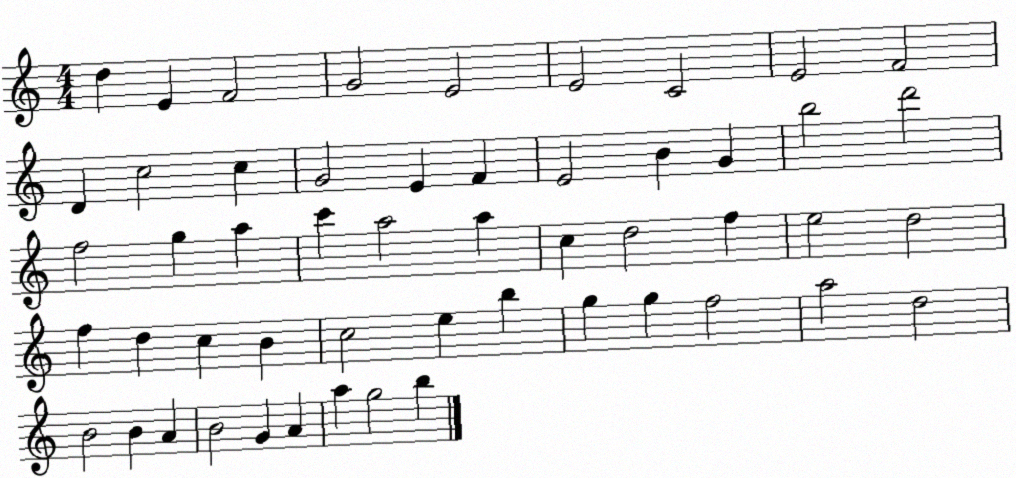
X:1
T:
M:4/4
L:1/8
K:C
d2 E2 F4 | G4 E4 | E4 C4 | E4 F4 |
D2 c4 c2 | G4 E2 F2 | E4 B2 G2 | b4 d'4 |
f4 g2 a2 | c'2 a4 a2 | c2 d4 f2 | e4 d4 |
f2 d2 c2 B2 | c4 e2 b2 | g2 g2 f4 | a4 d4 |
B4 B2 A2 | B4 G2 A2 | a2 g4 b2 |]